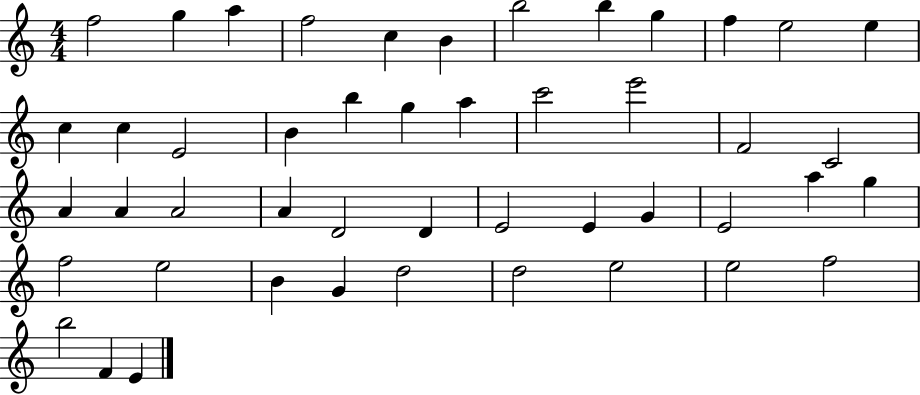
X:1
T:
M:4/4
L:1/8
K:C
f4 g2 a2 | f4 c2 B2 | b4 b2 g2 | f2 e4 e2 |
c2 c2 E4 | B2 b2 g2 a2 | c'4 e'4 | F4 C4 |
A2 A2 A4 | A2 D4 D2 | E4 E2 G2 | E4 a2 g2 |
f4 e4 | B2 G2 d4 | d4 e4 | e4 f4 |
b4 F2 E2 |]